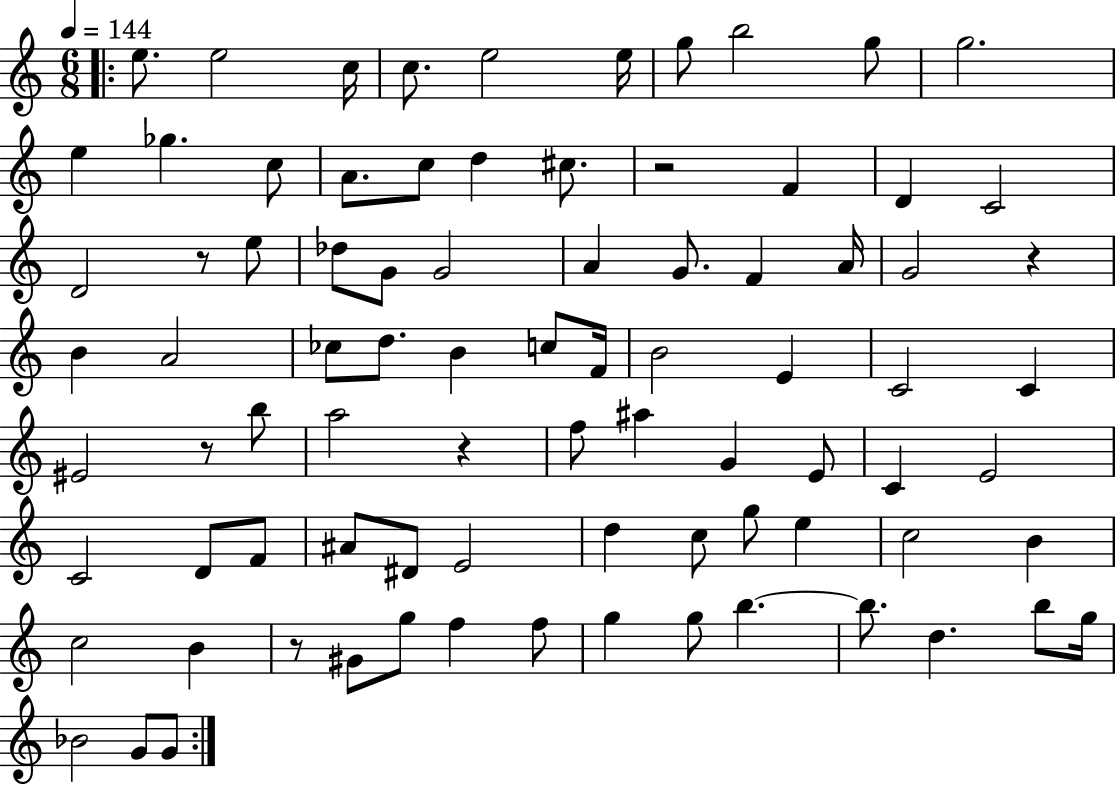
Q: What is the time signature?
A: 6/8